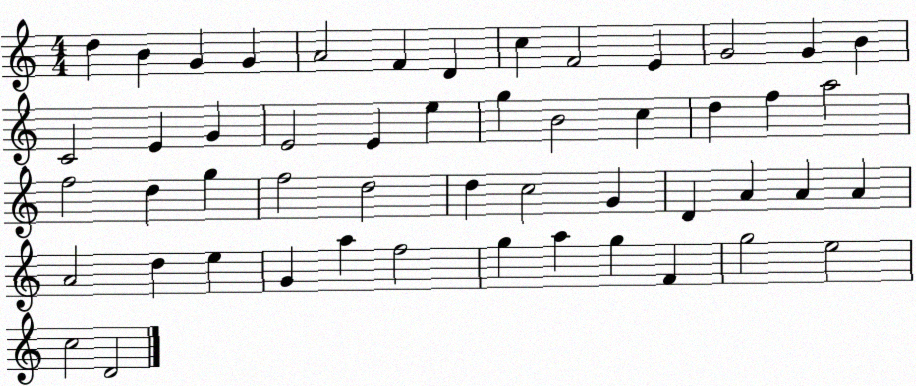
X:1
T:
M:4/4
L:1/8
K:C
d2 B2 G2 G2 | A4 F2 D2 | c2 F4 E2 | G4 G2 B2 |
C4 E2 G2 | E4 E2 e2 | g2 B4 c2 | d2 f2 a4 |
f4 d2 g2 | f4 d4 | d2 c4 G2 | D2 A2 A2 A2 |
A4 d2 e2 | G2 a2 f4 | g2 a2 g2 F2 | g4 e4 |
c4 D4 |]